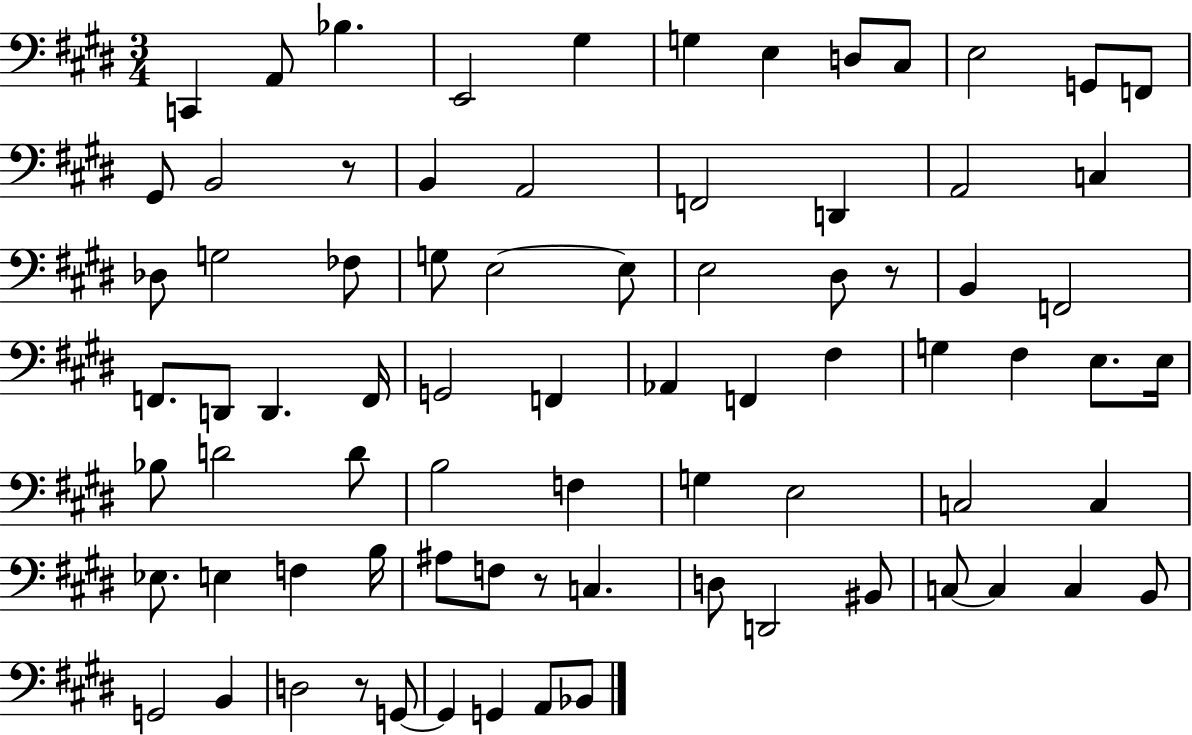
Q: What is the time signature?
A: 3/4